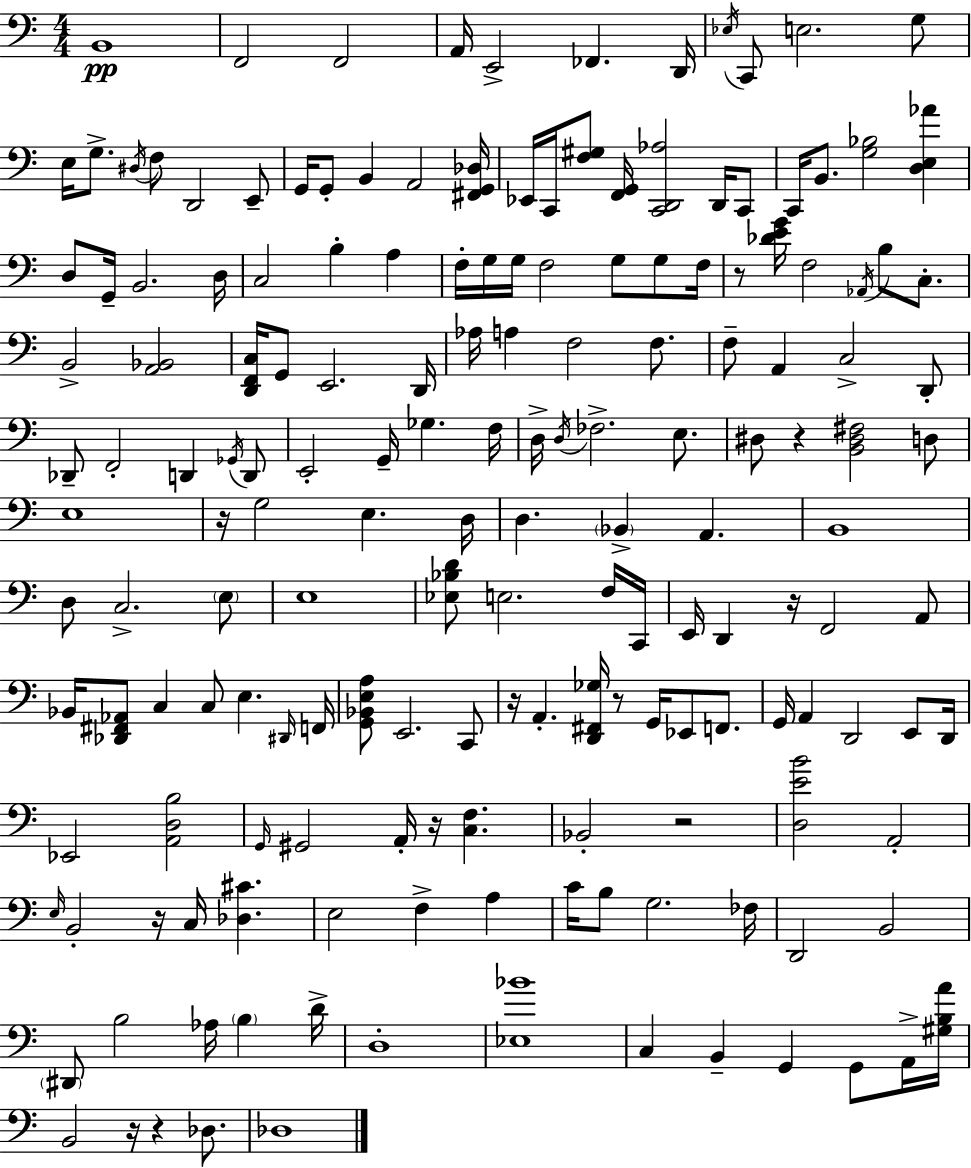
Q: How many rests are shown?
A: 11